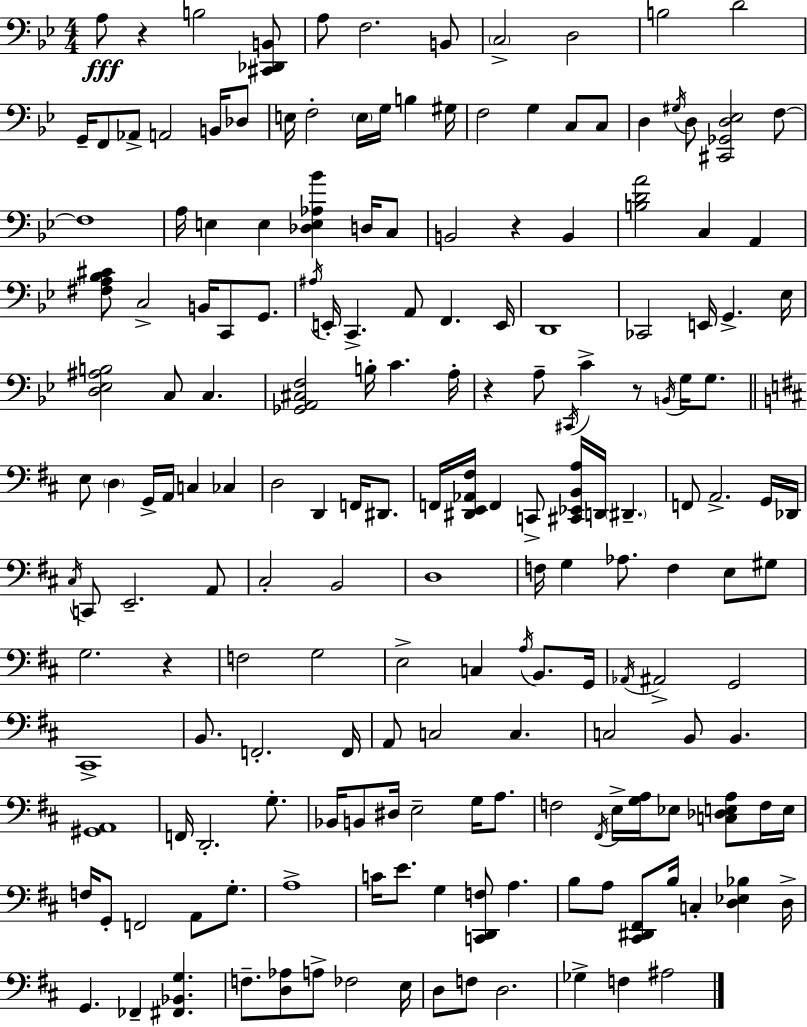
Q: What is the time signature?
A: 4/4